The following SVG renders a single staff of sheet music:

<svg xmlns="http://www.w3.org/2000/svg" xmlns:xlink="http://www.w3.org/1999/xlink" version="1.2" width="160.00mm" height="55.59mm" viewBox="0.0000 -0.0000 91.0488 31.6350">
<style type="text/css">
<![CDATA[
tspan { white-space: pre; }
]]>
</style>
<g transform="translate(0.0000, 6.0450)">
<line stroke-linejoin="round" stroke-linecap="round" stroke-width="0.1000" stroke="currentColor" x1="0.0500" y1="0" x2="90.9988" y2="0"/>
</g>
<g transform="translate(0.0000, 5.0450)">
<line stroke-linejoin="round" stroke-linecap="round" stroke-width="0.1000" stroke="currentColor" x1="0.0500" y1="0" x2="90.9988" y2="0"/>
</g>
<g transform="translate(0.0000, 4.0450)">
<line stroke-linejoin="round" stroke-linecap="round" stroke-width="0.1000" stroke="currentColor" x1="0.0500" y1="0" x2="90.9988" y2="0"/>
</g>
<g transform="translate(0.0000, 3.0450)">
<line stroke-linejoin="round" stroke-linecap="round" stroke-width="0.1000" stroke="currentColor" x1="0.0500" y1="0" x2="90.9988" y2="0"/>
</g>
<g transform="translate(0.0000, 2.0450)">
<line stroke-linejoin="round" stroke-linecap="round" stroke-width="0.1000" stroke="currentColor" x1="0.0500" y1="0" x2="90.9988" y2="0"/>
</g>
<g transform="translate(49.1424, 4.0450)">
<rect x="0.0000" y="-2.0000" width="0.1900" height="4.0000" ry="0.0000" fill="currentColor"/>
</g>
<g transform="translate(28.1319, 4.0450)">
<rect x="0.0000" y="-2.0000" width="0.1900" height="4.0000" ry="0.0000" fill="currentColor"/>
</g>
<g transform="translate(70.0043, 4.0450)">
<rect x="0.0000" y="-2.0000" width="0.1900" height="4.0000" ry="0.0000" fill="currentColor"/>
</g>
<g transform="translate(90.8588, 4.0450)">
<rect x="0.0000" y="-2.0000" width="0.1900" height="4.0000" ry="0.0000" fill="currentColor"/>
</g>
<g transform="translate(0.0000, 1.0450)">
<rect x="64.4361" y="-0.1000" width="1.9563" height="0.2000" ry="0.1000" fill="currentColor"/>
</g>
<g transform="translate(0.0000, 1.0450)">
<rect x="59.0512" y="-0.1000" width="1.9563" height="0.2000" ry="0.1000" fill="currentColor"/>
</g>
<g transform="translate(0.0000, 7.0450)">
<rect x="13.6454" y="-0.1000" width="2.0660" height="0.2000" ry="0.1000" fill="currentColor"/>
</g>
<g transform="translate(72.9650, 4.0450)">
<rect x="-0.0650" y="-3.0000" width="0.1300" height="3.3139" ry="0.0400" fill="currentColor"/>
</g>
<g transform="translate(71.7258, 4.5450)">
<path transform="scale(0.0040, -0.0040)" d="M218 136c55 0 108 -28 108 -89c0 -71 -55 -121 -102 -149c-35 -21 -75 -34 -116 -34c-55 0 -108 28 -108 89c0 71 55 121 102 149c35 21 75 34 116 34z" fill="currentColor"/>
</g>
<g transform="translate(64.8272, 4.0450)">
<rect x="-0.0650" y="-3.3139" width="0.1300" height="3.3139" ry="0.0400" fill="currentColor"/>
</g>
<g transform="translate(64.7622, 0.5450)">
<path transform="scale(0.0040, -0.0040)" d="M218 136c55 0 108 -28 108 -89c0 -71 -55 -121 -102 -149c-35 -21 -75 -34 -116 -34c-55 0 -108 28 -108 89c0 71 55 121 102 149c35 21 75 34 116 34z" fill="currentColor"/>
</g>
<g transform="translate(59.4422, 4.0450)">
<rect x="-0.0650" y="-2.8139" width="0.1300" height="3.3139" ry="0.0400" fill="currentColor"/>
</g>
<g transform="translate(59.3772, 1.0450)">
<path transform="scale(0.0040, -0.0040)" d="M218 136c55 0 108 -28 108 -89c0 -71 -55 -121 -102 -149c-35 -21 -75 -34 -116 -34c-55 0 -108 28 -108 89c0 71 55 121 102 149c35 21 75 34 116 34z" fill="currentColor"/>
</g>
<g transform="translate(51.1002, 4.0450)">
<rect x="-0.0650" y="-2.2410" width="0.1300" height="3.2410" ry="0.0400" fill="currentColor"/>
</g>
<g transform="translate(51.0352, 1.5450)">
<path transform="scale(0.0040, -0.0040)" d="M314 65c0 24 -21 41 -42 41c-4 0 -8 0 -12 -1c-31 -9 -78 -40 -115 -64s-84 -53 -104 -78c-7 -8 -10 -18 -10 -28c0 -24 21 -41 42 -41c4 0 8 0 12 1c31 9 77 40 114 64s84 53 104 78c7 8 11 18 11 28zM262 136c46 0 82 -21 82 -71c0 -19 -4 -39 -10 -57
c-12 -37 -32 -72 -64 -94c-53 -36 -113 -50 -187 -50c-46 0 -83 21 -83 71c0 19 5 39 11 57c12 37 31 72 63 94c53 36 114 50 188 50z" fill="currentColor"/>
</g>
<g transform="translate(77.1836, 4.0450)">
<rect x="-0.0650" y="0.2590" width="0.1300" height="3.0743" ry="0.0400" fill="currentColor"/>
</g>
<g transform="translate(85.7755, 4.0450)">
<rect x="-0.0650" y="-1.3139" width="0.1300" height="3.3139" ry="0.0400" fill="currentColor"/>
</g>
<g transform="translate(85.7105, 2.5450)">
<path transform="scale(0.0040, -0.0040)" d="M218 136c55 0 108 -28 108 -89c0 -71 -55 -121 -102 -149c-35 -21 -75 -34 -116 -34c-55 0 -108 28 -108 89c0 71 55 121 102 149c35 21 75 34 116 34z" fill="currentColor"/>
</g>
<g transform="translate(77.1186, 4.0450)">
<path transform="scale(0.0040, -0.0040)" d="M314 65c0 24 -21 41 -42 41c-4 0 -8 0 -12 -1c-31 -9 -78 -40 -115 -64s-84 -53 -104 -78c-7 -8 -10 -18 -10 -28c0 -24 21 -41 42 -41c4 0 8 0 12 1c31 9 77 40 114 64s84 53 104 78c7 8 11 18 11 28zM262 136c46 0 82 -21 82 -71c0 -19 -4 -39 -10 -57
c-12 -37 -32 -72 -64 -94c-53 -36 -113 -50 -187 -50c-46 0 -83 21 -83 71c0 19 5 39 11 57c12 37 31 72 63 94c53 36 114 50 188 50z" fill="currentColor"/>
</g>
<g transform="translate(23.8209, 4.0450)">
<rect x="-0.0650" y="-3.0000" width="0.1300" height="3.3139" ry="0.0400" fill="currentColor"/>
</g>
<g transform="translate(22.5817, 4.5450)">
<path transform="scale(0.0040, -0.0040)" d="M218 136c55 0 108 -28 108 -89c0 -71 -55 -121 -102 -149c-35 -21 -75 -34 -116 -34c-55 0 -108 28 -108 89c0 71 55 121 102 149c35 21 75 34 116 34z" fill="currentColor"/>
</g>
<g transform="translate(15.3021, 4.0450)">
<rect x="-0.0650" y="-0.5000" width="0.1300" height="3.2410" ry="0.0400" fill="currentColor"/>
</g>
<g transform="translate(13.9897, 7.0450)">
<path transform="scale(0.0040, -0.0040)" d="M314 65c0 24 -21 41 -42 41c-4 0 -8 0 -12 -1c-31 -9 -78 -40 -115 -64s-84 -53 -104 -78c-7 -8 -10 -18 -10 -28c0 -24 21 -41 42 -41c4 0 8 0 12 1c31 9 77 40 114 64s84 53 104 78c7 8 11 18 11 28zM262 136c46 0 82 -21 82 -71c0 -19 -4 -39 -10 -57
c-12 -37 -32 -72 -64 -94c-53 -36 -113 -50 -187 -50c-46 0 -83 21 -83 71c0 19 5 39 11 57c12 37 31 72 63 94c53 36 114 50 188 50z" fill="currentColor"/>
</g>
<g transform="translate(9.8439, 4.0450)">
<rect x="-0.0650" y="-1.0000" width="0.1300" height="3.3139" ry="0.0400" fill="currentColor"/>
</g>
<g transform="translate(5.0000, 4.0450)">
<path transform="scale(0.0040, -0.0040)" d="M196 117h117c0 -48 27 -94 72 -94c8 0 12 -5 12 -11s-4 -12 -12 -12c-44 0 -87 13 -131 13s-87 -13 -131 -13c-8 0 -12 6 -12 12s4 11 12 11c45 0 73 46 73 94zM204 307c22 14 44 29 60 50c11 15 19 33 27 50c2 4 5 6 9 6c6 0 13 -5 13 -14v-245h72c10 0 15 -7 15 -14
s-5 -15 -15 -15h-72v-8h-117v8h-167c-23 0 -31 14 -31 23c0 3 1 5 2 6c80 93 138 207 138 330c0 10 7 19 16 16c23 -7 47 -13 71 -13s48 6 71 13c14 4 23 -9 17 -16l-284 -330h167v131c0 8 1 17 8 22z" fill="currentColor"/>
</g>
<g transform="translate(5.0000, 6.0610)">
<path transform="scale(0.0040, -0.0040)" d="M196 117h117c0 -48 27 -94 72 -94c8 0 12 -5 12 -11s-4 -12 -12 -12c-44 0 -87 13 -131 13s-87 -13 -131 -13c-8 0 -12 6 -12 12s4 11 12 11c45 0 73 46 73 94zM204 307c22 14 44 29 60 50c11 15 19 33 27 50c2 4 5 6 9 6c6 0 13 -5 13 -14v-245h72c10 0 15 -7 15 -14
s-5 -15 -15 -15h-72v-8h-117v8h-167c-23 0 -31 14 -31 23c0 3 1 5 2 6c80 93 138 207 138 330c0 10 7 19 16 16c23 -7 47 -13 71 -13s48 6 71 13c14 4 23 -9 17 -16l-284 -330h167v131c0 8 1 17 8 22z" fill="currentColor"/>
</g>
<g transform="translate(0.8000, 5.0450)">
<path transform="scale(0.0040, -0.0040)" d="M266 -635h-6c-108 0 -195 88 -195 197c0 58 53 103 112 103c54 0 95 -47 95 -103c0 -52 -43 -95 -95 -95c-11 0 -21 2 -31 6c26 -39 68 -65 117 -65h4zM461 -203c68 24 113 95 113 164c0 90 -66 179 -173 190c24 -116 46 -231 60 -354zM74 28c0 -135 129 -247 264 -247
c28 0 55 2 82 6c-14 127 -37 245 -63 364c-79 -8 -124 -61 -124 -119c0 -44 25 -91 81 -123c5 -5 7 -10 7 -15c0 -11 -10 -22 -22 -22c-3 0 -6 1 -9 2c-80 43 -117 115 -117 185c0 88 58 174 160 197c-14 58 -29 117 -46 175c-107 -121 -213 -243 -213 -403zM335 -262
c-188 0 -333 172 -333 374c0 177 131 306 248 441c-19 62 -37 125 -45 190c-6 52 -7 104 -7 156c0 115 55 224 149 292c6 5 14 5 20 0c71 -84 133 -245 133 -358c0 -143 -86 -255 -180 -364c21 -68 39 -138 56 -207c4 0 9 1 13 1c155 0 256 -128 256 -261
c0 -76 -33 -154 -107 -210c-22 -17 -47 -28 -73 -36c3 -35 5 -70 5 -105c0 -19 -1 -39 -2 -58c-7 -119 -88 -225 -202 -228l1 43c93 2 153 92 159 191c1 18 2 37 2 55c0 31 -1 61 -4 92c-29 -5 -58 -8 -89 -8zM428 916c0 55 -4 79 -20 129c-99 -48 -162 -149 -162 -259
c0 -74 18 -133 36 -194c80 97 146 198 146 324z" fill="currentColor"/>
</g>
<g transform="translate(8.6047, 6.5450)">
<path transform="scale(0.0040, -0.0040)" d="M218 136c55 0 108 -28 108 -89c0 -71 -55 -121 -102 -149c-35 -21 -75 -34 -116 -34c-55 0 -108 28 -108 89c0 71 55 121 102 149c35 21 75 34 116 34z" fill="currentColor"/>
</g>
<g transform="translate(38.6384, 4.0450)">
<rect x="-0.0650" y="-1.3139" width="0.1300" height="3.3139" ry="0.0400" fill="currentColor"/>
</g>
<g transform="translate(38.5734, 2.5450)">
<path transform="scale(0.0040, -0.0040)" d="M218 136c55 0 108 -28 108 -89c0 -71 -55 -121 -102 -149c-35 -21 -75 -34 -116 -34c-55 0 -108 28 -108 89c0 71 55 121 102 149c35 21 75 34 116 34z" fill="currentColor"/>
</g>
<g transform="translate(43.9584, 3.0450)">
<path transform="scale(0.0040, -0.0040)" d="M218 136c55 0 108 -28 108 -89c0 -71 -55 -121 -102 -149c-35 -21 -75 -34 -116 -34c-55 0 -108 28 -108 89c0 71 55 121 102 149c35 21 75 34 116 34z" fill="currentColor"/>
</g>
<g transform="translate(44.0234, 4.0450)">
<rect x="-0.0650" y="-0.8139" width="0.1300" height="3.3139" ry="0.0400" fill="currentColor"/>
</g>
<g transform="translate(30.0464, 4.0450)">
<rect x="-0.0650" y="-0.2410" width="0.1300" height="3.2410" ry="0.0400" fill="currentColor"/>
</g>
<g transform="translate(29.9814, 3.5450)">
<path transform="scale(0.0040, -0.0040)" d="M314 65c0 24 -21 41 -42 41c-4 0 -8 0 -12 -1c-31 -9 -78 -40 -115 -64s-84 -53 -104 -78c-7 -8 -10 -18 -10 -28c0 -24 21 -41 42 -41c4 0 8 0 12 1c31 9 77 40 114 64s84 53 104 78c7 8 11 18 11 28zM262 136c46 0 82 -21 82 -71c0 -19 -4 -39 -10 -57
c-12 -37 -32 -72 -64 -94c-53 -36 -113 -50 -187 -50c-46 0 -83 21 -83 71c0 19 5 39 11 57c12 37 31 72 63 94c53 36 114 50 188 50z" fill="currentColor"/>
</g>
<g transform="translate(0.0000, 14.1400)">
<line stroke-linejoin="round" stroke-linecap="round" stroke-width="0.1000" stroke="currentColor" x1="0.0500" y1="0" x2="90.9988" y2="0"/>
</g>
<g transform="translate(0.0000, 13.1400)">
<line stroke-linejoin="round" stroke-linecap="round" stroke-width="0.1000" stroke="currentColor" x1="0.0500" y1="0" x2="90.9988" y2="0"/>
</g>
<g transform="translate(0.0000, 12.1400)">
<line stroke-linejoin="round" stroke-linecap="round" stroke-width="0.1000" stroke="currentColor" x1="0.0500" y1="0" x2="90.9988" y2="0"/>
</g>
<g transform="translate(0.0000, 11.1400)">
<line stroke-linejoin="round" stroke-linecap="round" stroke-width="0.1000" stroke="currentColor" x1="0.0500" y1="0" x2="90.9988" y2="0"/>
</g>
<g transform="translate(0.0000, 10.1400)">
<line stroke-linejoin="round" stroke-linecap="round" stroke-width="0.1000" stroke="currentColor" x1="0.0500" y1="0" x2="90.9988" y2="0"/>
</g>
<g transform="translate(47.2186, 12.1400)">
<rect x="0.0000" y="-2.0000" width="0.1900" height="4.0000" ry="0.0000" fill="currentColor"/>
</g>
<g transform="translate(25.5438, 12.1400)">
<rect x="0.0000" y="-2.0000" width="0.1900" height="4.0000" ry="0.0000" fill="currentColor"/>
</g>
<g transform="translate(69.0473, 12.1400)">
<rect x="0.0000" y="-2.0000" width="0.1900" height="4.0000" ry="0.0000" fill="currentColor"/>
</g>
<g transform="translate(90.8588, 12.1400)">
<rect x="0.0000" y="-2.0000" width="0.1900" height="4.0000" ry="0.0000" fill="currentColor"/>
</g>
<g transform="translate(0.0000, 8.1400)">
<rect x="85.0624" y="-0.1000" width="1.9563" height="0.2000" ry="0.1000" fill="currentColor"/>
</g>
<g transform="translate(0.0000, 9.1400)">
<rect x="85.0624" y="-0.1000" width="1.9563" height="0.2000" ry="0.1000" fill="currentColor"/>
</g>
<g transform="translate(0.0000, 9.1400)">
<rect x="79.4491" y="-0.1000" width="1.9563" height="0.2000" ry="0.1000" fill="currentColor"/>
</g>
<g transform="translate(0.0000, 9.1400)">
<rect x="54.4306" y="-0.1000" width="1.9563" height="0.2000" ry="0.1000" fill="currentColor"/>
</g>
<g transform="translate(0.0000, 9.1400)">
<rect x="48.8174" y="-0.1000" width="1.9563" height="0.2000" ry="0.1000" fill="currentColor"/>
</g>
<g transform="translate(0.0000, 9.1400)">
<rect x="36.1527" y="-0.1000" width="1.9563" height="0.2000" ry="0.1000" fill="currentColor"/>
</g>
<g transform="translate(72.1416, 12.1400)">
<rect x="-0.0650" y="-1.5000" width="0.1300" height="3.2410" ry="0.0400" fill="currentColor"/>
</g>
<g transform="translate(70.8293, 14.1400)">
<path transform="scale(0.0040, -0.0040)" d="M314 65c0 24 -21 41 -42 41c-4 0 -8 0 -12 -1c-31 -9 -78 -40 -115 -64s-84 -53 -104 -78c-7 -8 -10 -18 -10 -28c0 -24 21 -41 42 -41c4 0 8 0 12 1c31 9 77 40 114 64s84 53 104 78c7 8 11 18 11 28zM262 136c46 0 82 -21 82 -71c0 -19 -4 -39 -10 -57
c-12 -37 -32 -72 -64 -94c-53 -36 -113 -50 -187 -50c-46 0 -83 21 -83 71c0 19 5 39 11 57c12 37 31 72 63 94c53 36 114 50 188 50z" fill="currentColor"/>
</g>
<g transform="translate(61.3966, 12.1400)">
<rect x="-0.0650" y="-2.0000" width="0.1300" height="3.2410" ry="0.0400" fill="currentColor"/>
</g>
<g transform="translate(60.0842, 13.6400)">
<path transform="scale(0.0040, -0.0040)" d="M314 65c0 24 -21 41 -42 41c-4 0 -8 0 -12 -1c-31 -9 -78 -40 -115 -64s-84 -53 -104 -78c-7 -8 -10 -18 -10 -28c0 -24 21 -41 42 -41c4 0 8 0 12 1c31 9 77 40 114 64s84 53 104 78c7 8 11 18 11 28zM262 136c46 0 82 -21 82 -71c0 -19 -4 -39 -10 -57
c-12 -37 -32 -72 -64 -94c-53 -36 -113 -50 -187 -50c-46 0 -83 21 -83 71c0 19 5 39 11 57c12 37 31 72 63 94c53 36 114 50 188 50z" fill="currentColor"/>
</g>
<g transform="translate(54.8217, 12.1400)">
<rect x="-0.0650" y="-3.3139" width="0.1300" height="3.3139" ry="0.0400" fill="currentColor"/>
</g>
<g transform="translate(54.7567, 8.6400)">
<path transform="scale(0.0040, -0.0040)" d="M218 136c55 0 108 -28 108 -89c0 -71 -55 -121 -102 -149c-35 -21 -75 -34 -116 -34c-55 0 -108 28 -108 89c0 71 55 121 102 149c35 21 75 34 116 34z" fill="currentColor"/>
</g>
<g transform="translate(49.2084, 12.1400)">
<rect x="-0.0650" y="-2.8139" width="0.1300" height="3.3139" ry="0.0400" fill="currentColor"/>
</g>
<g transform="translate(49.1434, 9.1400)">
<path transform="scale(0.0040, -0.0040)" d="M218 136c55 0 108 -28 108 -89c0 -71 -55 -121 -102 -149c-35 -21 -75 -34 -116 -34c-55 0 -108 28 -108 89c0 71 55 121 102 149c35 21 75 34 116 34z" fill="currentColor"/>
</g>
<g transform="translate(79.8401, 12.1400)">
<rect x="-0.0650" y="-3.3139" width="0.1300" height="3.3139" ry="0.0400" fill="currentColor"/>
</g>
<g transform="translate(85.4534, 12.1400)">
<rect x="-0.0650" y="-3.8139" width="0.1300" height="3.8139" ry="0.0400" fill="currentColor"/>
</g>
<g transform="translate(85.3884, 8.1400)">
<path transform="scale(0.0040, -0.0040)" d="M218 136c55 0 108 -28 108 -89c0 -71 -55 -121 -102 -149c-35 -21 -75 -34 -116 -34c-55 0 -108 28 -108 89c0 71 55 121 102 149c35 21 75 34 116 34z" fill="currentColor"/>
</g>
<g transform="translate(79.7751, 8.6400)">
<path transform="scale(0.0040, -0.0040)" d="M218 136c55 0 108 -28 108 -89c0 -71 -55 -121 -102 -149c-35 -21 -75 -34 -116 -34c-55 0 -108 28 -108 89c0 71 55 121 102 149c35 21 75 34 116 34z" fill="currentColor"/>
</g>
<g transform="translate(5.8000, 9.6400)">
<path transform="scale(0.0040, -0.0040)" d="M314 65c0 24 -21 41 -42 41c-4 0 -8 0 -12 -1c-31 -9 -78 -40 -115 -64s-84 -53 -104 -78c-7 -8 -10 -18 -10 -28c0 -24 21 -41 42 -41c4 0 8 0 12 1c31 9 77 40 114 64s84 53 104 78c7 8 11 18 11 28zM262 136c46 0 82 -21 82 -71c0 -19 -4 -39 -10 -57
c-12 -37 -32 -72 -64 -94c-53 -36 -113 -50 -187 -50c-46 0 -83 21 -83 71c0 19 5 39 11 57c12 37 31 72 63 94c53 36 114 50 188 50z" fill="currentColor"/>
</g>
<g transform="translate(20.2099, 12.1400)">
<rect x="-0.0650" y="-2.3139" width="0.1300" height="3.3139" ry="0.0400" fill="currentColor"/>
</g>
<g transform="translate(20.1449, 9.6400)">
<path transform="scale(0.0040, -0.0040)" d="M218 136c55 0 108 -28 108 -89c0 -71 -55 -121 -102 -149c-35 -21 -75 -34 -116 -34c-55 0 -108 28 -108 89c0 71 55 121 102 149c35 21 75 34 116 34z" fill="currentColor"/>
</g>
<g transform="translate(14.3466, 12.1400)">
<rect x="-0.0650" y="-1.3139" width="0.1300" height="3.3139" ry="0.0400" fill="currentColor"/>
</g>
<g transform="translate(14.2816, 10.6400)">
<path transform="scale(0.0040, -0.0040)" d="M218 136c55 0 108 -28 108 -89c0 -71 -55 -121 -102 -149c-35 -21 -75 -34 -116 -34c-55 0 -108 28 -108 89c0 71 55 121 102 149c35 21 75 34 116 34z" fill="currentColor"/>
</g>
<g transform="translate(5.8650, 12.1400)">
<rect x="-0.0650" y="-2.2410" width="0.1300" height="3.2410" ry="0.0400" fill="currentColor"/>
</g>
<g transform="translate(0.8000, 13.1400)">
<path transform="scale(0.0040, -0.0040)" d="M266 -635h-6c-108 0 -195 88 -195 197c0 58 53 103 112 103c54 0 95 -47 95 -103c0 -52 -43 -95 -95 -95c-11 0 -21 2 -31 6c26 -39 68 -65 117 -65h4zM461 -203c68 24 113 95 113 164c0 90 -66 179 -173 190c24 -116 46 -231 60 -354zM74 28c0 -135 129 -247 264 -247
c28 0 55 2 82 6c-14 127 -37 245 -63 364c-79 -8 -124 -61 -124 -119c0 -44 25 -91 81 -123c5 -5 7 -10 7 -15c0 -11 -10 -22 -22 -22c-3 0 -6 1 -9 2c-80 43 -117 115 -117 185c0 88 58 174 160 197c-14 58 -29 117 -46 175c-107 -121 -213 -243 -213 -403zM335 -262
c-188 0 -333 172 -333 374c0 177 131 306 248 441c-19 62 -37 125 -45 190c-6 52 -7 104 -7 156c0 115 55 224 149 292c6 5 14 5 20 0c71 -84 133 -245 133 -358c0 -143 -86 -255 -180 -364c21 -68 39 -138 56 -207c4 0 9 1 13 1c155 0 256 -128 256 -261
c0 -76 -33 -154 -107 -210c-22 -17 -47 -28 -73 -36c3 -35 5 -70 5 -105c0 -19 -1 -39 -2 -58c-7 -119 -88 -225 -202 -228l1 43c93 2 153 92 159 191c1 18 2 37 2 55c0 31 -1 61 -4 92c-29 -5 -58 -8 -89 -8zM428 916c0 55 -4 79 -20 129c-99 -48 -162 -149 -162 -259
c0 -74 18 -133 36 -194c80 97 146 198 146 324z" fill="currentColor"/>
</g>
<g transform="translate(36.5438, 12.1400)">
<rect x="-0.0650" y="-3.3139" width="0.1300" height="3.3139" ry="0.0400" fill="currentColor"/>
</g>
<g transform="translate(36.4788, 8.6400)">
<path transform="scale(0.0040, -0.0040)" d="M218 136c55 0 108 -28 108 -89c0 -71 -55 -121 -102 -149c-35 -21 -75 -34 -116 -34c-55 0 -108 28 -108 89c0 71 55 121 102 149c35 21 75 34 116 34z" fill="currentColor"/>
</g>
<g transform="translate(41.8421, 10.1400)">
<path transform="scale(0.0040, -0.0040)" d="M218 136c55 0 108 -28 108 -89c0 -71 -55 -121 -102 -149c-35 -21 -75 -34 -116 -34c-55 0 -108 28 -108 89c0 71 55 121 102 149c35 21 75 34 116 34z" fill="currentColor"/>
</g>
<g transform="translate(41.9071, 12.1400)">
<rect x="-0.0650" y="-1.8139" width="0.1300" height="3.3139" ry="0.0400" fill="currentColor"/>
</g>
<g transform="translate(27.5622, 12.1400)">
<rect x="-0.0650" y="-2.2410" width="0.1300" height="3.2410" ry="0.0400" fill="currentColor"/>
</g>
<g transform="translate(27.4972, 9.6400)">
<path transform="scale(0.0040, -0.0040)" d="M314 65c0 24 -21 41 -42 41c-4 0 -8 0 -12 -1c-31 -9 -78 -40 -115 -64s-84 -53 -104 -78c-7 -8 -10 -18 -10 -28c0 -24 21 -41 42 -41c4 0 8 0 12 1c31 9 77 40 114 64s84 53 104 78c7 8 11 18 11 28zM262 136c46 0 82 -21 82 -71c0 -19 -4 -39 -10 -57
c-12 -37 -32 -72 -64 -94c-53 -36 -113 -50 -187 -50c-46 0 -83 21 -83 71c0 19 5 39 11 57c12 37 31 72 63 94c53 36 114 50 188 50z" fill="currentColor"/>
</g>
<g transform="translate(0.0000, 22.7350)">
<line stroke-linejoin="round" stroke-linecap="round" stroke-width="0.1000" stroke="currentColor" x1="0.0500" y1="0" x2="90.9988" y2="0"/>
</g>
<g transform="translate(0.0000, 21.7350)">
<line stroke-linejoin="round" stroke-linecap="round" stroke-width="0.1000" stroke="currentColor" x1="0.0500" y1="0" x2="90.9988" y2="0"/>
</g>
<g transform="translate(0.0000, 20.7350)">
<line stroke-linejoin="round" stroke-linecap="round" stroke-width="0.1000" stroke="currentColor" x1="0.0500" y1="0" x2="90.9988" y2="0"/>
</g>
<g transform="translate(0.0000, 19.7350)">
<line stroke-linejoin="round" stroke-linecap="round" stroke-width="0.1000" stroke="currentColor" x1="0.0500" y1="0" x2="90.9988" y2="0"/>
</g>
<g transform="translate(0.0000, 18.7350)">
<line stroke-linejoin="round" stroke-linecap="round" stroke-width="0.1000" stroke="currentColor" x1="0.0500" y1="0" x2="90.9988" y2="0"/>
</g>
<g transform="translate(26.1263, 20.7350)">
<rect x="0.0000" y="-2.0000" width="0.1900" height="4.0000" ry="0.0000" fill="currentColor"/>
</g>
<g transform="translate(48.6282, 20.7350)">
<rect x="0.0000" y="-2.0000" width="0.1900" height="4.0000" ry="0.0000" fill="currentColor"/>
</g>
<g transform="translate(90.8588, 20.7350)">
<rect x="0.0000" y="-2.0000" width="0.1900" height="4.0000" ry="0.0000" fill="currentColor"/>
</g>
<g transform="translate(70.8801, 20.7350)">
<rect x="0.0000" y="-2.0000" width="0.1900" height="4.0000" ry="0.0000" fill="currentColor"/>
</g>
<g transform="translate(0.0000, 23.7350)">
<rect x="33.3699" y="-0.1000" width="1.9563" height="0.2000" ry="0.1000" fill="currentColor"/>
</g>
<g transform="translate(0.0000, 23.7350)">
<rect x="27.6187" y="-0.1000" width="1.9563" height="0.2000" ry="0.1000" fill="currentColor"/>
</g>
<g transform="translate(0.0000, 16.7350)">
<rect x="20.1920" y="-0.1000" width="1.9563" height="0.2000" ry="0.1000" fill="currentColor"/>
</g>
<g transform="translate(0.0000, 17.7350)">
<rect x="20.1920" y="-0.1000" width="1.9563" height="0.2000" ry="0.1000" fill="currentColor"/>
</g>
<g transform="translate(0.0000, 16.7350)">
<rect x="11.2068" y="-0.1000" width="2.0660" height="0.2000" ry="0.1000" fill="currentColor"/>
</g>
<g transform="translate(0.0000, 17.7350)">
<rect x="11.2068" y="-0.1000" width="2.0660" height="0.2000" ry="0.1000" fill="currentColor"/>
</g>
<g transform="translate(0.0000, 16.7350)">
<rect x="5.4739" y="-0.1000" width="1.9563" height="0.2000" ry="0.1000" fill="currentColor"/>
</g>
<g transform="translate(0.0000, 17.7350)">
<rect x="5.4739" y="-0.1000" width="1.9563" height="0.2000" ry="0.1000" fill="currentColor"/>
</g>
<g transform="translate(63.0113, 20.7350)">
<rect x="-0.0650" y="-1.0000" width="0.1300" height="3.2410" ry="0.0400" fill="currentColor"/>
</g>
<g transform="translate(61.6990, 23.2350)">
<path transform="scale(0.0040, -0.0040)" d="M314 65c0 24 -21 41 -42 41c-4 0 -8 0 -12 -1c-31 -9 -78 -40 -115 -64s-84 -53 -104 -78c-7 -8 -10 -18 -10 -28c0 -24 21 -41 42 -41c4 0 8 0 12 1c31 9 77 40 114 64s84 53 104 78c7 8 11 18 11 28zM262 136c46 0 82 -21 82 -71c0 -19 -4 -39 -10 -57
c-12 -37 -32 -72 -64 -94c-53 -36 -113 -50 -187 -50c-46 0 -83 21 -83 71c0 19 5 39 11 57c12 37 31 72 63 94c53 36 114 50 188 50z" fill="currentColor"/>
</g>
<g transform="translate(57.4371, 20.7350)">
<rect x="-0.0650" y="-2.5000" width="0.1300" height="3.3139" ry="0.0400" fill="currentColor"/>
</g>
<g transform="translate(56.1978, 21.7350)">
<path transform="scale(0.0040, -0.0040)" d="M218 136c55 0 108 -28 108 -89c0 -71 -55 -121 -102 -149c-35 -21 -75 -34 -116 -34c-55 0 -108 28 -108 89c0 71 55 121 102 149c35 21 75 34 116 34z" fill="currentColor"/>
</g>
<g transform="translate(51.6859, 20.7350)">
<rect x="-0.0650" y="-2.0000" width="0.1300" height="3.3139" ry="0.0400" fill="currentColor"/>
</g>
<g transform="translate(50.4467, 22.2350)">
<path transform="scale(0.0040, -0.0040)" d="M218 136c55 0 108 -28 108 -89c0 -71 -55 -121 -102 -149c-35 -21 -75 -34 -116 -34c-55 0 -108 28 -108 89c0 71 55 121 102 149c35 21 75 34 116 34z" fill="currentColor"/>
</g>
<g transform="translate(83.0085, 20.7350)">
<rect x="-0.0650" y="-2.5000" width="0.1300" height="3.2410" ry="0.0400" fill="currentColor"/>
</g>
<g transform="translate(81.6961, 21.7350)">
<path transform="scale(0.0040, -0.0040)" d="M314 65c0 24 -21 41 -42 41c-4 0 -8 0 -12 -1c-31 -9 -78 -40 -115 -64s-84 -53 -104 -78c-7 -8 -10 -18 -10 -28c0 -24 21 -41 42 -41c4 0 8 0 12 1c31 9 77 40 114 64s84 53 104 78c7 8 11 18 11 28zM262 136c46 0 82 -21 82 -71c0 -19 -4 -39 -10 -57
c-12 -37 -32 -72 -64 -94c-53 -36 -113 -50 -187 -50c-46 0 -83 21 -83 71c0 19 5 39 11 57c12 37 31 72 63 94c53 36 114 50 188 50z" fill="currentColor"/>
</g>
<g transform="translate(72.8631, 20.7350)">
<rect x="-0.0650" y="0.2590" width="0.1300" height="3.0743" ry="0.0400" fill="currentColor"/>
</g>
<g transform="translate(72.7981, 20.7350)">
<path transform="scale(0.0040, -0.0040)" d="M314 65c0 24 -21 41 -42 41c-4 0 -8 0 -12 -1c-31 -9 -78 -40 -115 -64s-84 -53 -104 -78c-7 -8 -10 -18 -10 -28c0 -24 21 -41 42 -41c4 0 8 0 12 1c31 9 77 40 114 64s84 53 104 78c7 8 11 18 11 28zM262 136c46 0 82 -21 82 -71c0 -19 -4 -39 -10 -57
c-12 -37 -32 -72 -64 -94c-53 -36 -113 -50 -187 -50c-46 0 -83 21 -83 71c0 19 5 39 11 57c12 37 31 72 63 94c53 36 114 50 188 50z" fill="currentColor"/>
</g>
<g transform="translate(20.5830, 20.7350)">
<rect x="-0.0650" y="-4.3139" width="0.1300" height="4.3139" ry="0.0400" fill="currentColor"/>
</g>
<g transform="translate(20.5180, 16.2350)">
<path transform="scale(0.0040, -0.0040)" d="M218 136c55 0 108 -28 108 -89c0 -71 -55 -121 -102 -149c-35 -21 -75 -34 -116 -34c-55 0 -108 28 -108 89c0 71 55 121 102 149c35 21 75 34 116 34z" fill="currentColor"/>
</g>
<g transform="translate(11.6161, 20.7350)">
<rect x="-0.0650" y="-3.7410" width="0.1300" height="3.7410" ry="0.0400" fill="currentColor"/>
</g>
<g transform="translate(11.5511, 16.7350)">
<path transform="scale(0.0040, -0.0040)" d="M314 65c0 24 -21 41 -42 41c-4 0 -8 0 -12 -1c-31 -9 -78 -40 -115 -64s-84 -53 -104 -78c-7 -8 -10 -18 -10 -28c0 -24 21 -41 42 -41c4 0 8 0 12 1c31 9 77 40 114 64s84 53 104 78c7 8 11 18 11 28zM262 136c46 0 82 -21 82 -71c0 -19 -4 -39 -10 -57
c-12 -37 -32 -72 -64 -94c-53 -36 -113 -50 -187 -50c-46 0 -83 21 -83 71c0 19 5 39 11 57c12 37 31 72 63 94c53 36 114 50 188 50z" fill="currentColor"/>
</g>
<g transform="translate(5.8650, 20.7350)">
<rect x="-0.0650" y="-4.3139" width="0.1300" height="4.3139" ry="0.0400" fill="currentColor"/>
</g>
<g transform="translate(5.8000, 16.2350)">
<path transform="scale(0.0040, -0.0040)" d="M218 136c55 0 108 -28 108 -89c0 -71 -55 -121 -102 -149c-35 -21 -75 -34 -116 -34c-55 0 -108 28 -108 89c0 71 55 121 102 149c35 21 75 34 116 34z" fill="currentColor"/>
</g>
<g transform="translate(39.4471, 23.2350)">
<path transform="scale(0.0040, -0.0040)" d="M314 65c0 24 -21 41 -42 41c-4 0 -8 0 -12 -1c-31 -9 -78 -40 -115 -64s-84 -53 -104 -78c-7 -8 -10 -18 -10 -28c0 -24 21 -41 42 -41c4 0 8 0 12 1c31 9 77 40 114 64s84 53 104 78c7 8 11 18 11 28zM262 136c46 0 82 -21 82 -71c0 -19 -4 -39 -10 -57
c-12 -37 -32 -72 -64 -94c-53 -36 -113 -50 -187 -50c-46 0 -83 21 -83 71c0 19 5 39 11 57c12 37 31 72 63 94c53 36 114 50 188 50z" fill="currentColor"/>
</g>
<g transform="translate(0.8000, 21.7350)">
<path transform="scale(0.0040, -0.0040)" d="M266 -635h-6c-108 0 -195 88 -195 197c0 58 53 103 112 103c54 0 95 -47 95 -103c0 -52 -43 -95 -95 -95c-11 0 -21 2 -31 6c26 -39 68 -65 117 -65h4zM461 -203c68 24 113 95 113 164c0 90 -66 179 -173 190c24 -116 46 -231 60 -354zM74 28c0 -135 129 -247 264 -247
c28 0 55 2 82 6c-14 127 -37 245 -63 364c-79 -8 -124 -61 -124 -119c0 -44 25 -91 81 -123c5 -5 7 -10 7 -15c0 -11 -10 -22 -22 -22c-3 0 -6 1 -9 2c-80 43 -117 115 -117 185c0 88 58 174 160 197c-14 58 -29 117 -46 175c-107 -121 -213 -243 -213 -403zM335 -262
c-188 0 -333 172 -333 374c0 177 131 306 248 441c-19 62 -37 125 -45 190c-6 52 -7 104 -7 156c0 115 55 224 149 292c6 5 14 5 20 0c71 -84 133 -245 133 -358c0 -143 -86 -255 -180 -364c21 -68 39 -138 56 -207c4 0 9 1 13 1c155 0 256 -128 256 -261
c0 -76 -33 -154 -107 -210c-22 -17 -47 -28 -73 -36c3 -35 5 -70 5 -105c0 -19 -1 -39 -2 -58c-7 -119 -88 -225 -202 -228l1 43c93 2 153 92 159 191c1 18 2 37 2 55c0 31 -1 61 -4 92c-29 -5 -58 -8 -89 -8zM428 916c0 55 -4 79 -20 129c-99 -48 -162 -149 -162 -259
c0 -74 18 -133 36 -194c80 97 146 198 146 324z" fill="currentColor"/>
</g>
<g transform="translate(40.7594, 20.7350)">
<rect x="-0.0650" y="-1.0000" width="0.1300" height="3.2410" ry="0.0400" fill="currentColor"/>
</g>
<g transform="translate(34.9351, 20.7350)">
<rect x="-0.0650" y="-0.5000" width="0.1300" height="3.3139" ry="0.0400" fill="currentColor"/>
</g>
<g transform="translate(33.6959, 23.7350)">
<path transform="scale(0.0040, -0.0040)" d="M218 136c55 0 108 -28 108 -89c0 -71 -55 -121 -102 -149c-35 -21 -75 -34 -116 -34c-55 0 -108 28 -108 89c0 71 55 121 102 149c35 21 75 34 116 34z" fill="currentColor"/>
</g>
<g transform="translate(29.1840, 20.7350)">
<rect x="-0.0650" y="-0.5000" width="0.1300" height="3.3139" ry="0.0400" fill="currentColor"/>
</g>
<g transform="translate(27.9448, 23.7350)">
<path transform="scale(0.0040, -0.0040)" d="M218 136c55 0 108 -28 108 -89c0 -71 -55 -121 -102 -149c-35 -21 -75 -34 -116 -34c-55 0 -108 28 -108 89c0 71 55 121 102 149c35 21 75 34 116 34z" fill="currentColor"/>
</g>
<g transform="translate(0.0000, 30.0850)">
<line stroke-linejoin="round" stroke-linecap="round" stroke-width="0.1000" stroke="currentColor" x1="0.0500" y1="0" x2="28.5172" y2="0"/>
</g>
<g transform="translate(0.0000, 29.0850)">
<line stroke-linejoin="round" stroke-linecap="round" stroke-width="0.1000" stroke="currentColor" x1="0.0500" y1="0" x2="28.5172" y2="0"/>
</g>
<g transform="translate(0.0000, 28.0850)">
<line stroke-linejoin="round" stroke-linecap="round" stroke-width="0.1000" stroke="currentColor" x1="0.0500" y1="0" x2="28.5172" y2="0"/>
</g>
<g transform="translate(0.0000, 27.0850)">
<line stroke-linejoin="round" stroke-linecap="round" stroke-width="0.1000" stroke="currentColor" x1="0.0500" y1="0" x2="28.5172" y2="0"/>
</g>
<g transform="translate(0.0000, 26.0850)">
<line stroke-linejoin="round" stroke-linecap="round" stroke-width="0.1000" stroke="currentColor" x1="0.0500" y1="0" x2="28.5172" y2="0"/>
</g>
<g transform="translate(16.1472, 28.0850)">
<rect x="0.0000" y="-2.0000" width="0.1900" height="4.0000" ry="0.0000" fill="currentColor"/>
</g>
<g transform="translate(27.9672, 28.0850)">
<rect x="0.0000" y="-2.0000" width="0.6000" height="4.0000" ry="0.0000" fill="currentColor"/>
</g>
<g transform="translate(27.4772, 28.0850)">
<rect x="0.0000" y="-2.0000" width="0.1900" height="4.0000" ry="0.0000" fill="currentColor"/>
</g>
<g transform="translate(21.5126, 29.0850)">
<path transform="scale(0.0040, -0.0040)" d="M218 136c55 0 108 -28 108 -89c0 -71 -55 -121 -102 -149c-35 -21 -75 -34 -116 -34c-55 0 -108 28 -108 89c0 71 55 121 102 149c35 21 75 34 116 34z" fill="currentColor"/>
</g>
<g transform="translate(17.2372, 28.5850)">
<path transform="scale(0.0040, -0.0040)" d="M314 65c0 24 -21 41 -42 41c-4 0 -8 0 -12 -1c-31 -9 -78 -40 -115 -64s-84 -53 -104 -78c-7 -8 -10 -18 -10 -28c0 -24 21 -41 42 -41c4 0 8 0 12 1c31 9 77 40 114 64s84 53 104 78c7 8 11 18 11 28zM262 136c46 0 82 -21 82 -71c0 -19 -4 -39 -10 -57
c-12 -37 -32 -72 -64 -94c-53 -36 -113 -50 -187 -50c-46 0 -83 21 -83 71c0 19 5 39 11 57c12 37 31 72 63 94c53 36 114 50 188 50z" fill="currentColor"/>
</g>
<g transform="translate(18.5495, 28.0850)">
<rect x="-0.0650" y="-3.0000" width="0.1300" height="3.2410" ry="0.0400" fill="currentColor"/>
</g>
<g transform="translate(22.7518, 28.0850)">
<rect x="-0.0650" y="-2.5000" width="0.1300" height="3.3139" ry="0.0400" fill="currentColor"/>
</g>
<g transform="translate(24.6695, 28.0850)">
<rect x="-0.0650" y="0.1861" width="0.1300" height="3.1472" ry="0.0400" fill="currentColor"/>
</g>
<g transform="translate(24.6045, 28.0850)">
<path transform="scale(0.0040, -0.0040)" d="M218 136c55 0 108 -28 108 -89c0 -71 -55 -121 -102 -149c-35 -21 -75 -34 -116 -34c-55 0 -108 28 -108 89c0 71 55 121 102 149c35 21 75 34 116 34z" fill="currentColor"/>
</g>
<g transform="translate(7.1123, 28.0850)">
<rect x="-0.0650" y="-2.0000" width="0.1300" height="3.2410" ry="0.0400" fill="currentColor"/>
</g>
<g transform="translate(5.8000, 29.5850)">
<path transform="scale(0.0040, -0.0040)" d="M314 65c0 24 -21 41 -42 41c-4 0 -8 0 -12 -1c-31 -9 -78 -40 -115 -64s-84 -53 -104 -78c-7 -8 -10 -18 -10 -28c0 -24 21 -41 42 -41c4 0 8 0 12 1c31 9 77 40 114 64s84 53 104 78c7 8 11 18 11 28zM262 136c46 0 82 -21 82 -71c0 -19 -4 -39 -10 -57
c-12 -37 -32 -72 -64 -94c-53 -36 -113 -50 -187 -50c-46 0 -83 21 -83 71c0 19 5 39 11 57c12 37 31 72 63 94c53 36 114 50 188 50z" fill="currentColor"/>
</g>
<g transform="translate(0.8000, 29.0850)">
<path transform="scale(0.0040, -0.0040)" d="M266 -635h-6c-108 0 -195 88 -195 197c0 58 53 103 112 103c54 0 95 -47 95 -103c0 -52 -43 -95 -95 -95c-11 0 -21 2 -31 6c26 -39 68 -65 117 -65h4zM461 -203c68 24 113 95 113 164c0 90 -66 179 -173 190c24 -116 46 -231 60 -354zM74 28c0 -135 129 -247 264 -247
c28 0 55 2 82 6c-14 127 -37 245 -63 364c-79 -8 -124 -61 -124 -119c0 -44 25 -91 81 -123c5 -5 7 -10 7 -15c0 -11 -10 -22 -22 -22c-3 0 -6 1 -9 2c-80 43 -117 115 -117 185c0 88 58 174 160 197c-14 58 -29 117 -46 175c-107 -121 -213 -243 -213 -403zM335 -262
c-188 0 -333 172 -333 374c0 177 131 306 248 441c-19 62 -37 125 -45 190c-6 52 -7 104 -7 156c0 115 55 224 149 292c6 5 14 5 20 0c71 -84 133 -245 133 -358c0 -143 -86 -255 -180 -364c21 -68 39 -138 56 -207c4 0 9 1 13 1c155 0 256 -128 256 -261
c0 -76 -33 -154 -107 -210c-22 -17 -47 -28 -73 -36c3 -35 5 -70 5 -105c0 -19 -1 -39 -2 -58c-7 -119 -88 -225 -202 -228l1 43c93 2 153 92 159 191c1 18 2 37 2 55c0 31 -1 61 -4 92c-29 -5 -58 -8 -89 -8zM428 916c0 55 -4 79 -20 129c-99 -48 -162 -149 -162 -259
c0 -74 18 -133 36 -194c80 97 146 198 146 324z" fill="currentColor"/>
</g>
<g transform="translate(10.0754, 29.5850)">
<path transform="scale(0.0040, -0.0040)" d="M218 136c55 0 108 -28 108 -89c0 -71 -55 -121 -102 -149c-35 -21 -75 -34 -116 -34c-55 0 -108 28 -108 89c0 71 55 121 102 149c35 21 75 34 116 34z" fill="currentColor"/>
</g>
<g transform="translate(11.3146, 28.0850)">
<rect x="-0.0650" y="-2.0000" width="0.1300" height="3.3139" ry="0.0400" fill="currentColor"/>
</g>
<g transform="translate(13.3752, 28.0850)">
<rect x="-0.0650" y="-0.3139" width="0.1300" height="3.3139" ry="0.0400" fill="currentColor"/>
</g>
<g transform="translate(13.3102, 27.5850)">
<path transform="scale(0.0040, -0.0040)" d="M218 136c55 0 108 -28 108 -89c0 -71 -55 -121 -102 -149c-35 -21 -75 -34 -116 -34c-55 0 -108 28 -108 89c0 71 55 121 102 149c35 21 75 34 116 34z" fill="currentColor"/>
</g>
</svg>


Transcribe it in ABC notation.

X:1
T:
M:4/4
L:1/8
K:C
D2 C4 A2 | c4 e2 d2 | g4 a2 b2 | A2 B4 e2 |
g4 e2 g2 | g4 b2 f2 | a2 b2 F4 | E4 b2 c'2 |
d'2 c'4 d'2 | C2 C2 D4 | F2 G2 D4 | B4 G4 |
F4 F2 c2 | A4 G2 B2 |]